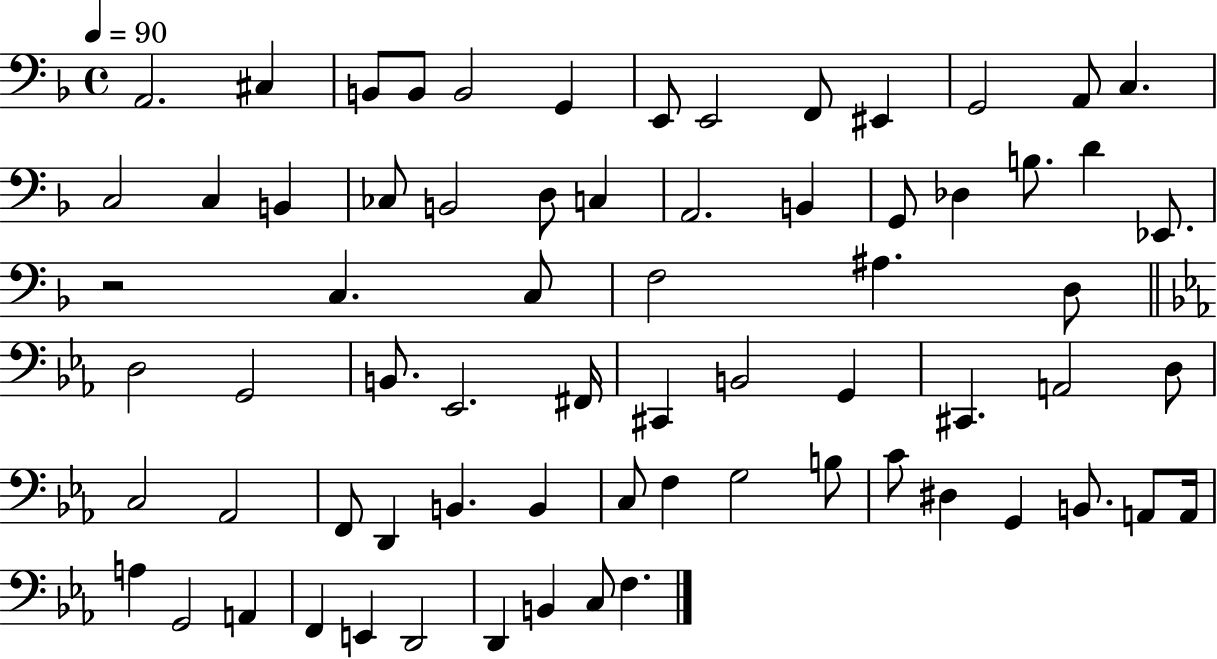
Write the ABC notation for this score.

X:1
T:
M:C
L:1/8
Q:1/4=90
K:F clef=bass
A,,6 ^C,2 | =B,, =B,, =B,,4 G,,2 | E,, E,,4 F,, ^E,,2 | G,,4 A,, C,3 |
C,4 C,2 =B,,2 | _C, =B,,4 D, =C,2 | A,,6 =B,,2 | G,, _D,2 =B,3/2 =D2 _E,,3/2 |
z4 C,3 C, | F,4 ^A,3 D, ||
K:Cm clef=bass
D,4 G,,4 | =B,,3/2 E,,6 ^F,,/2 | ^C,,2 =B,,4 G,,2 | ^C,,3 =A,,4 D, |
C,4 A,,4 | F,, D,,2 =B,,3 =B,,2 | C, F,2 G,4 =B, | C ^D,2 G,,2 =B,,3/2 =A,, =A,,/2 |
=A,2 G,,4 =A,,2 | F,,2 =E,,2 D,,4 | D,,2 =B,,2 C, F,3 |]